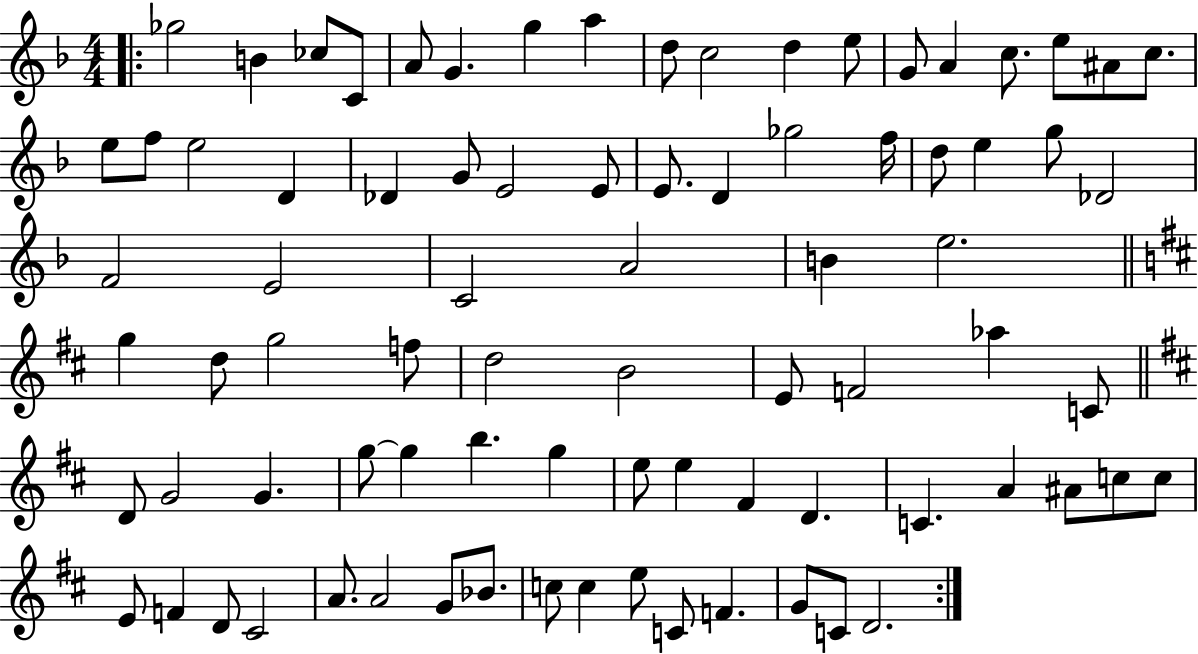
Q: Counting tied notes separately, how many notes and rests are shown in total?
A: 82